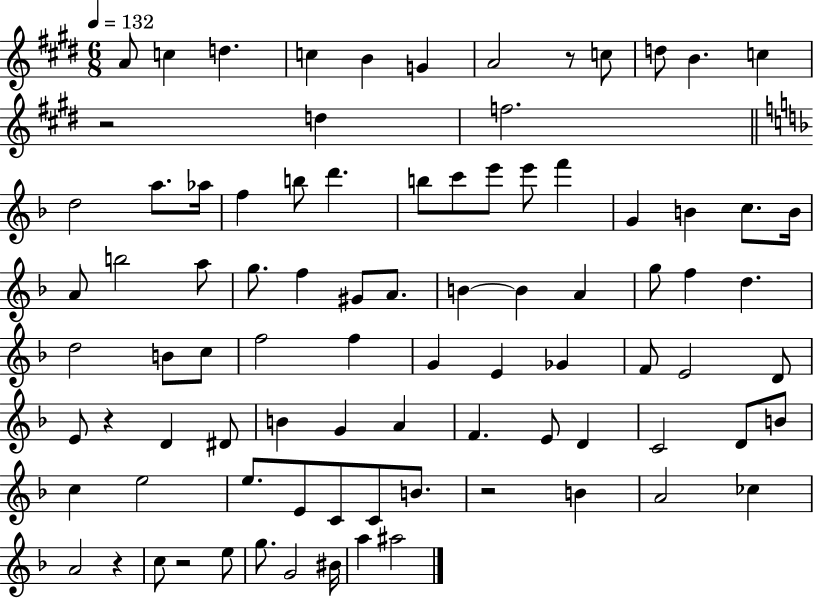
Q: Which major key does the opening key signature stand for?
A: E major